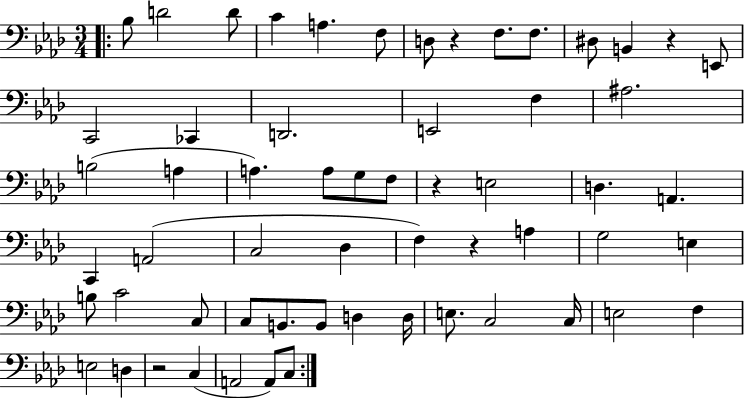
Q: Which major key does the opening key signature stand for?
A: Ab major